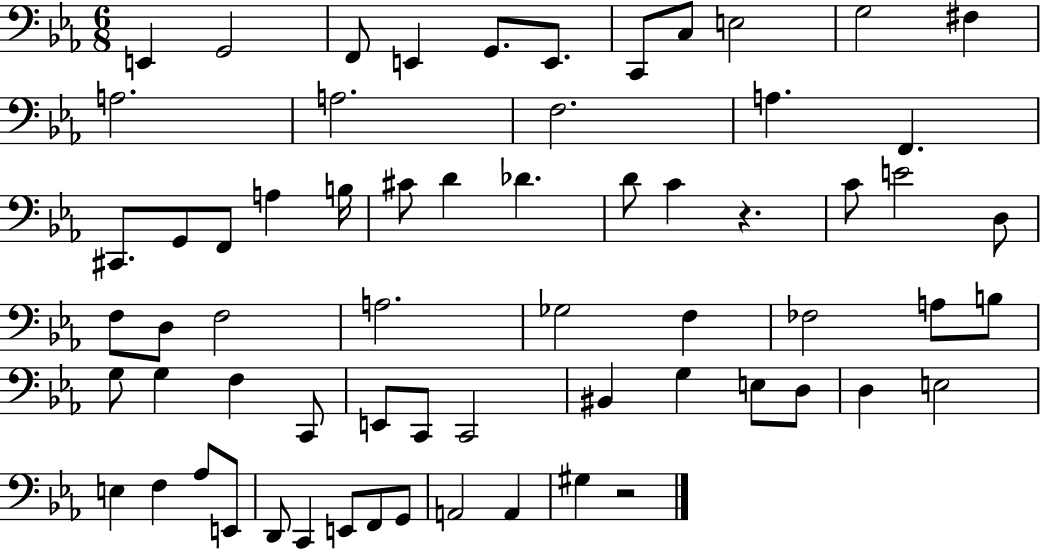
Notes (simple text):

E2/q G2/h F2/e E2/q G2/e. E2/e. C2/e C3/e E3/h G3/h F#3/q A3/h. A3/h. F3/h. A3/q. F2/q. C#2/e. G2/e F2/e A3/q B3/s C#4/e D4/q Db4/q. D4/e C4/q R/q. C4/e E4/h D3/e F3/e D3/e F3/h A3/h. Gb3/h F3/q Fb3/h A3/e B3/e G3/e G3/q F3/q C2/e E2/e C2/e C2/h B#2/q G3/q E3/e D3/e D3/q E3/h E3/q F3/q Ab3/e E2/e D2/e C2/q E2/e F2/e G2/e A2/h A2/q G#3/q R/h